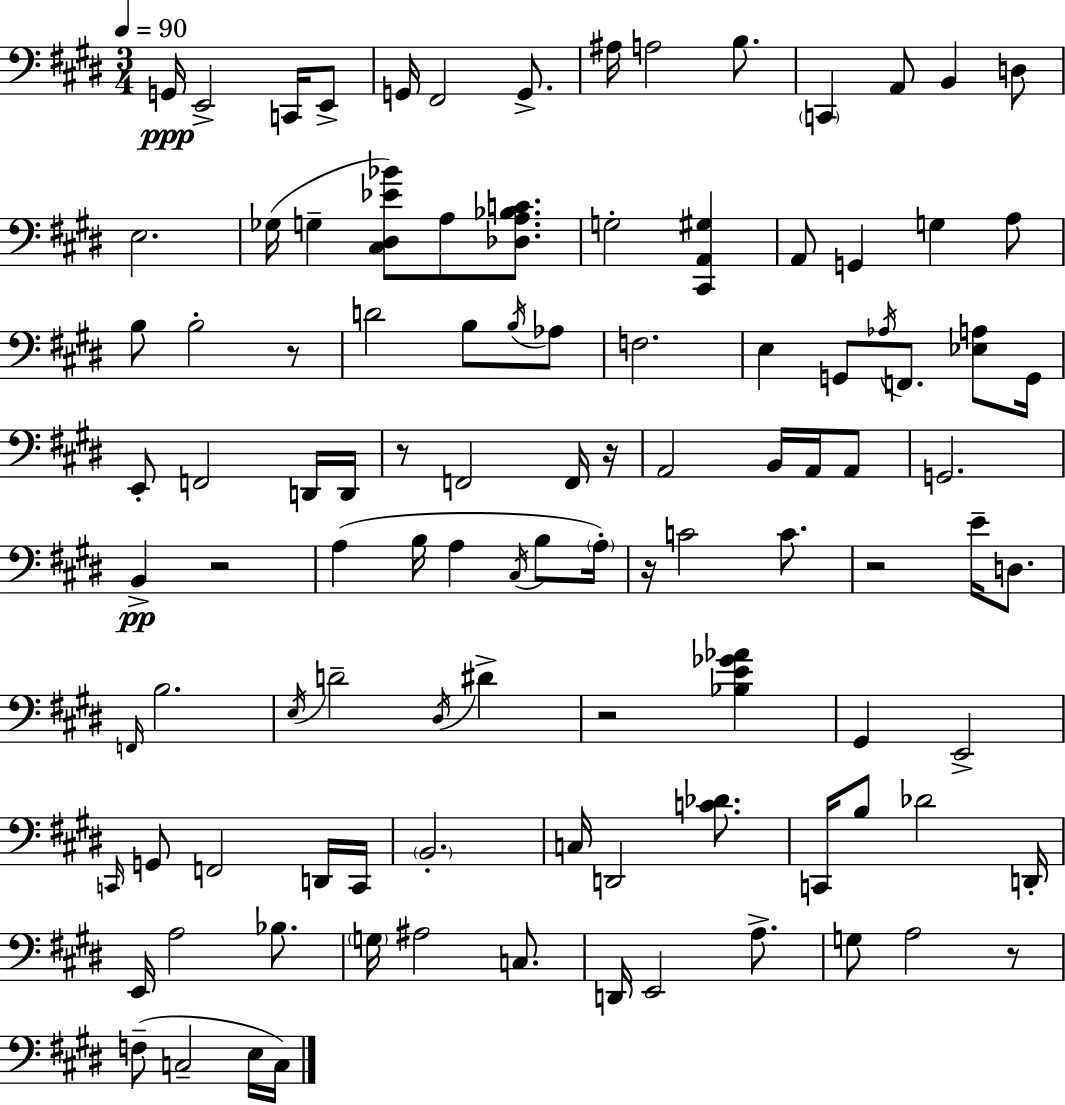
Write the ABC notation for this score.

X:1
T:
M:3/4
L:1/8
Q:1/4=90
K:E clef=bass
!ppp!=G,,/2 !accent!E,,4 =C,,/2 !accent!E,, | =G,,/2 F,,4 !accent!=G,,3/2 | ^A,/2 =A,4 B,3/2 | =C,,2 A,, B,,2 =D, |
E,6 | (_G,/2 !tenuto!=G,2 [C,D,_E_B]) A, [_D,A,_B,=C]3/2 | .=G,4 [C,,A,,^G,]2 | A,, =G,,2 =G,2 A, |
B, .B,4 z | =D4 B, {/B,/2} _A, | =F,6 | E,2 =G,, {/_A,/2} =F,,3/2 [_E,=A,] =G,,/2 |
.E,, =F,,4 =D,,/2 =D,,/2 | z =F,,4 =F,,/2 z/2 | A,,4 B,,/2 A,,/2 A,, | =G,,6 |
!pp!!accent!B,,2 z4 | (A,2 B,/2 A,2 {/C,/2} B, .A,/2) | z/2 =C4 =C3/2 | z4 !tenuto!E/2 =D,3/2 |
{=F,,/2} B,6 | {/E,/2} !tenuto!=D4 {/^D,/2} !accent!^D2 | z4 [_B,E_G_A]2 | G,,2 !accent!E,,4 |
{=C,,/2} =G,, =F,,4 =D,,/2 =C,,/2 | .B,,6 | =C,/2 =D,,4 [=C_D]3/2 | =C,,/2 B, _D4 .=D,,/2 |
E,,/2 A,4 _B,3/2 | =G,/2 ^A,4 =C,3/2 | =D,,/2 E,,4 !accent!A,3/2 | =G, A,4 z |
(!tenuto!=F, !tenuto!=C,4 E,/2 =C,/2) |]